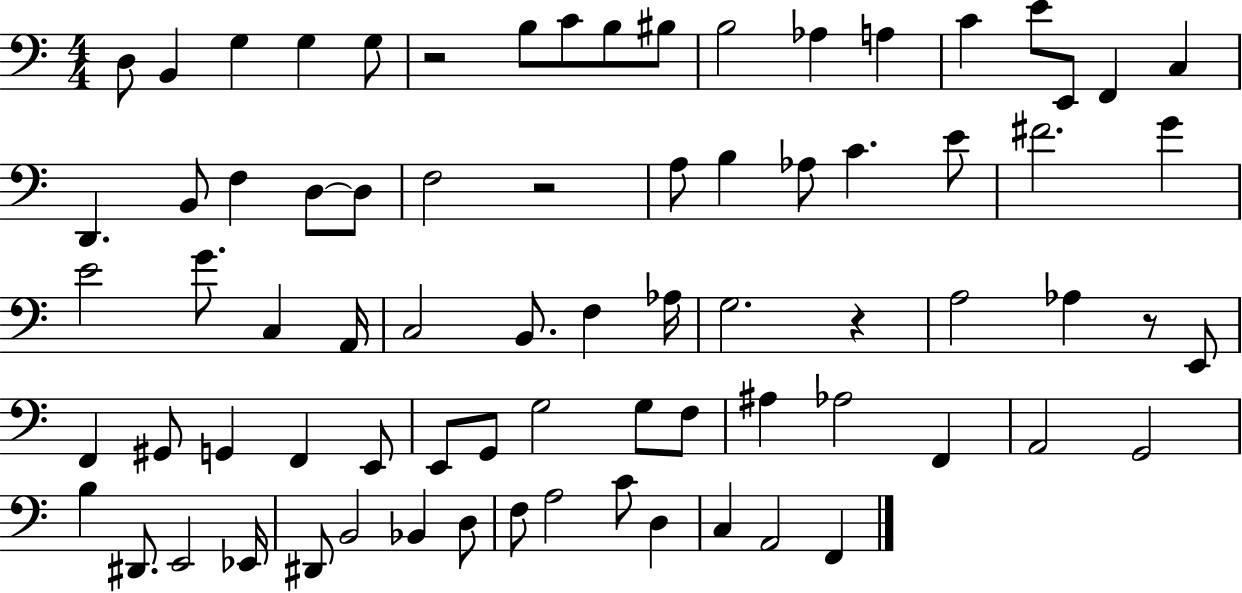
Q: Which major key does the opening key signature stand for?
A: C major